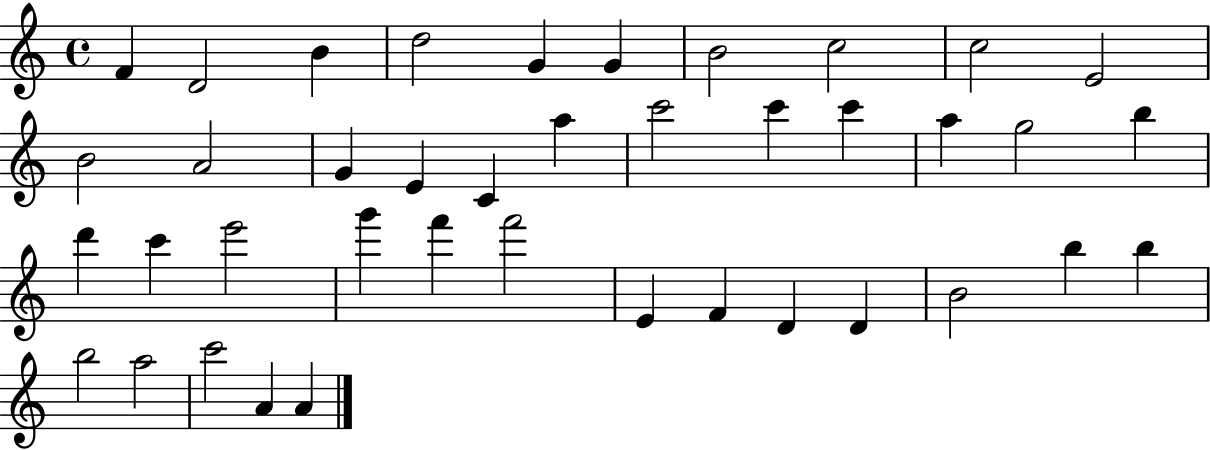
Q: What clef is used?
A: treble